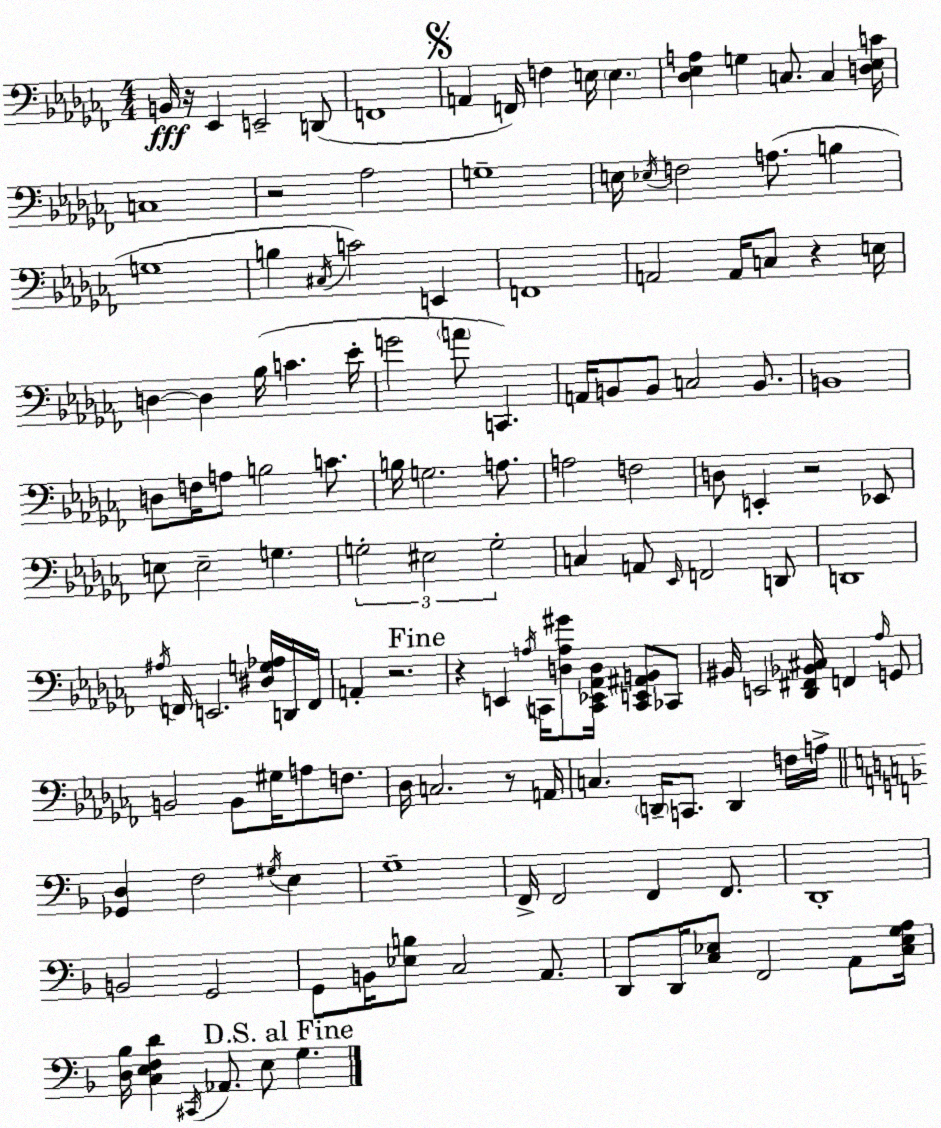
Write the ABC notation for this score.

X:1
T:
M:4/4
L:1/8
K:Abm clef=bass
!fff!=B,,/2 z/2 E,,2 !tenuto!=E,,4 (=D,, | =F,,8 !segno!| =A,,2 =F,,/2) =F,2 =E,/2 =E,3 | [D,E,=A,]2 =G,2 =C,3/2 =C,2 [=D,E,=C]/2 |
=C,8 | z4 A,4 | !tenuto!=G,8 | =E,/2 {/_E,/2} =F,4 (=A,3/2 =B,2 |
=G,8 | =B,2 {/^C,/2} =C4) =E,,2 | =F,,8 | =A,,4 =A,,/2 =C, z2 =E,/2 |
=D,2- =D,2 (B,/2 =C3 .E/2 | =G4 =A =C,,3) | =A,,/2 =B,, =B,, =C,4 =B,,3/2 | =B,,8 |
=D, =F,/2 =A, =B,4 =C3/2 | =B,/2 =G,6 =A,3/2 | =A,4 =F,4 | =D, .=E,,2 z4 _E,, |
=E, !tenuto!=E,4 =G,3 | (3.=G,4 ^E,4 .=G,4 | =C,2 =A,, {E,,/2} =F,,4 =D,, | =D,,8 |
{/^A,/2} =F,,/2 =E,,6 [^D,=G,_A,]/2 =D,,/2 =F,,/2 | .=A,,2 z6 "^Fine"| z2 =E,,2 {/=A,/2} =C,,/2 [=D,=A,^G] [=C,,_E,,_A,,=D,]/2 [=C,,=E,,^A,,=B,,] _C,, | ^B,,/2 =E,,4 [D,,^F,,_B,,^C,]/2 =F,,2 {A,/2} =G,, |
=B,,4 =B,, ^G,/2 =A, =F,3/2 | D,/2 =C,6 z =A,,/2 | =C,3 !tenuto!=D,,/2 =C,,3/2 =D,,2 =F,/2 !accent!=A,/2 ||
K:F clef=bass
[_G,,D,]2 F,4 {/^G,/2} E,2 | !tenuto!G,8 | !accent!F,,/2 F,,4 F,,2 F,,3/2 | .D,,8 |
=B,,4 G,,4 | G,, =B,,/2 [_E,=B,] C,4 A,,3/2 | D,, D,,/2 [C,_E,] F,,4 A,, [C,_E,G,A,]/2 | [D,B,]/2 [C,E,F,D]2 {/^C,,/2} _A,,3/2 E, G,3 "^D.S. al Fine"|]